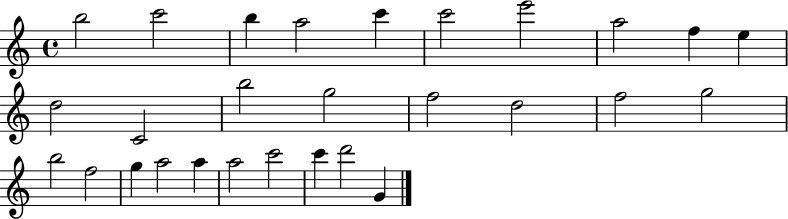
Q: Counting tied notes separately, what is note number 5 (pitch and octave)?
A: C6